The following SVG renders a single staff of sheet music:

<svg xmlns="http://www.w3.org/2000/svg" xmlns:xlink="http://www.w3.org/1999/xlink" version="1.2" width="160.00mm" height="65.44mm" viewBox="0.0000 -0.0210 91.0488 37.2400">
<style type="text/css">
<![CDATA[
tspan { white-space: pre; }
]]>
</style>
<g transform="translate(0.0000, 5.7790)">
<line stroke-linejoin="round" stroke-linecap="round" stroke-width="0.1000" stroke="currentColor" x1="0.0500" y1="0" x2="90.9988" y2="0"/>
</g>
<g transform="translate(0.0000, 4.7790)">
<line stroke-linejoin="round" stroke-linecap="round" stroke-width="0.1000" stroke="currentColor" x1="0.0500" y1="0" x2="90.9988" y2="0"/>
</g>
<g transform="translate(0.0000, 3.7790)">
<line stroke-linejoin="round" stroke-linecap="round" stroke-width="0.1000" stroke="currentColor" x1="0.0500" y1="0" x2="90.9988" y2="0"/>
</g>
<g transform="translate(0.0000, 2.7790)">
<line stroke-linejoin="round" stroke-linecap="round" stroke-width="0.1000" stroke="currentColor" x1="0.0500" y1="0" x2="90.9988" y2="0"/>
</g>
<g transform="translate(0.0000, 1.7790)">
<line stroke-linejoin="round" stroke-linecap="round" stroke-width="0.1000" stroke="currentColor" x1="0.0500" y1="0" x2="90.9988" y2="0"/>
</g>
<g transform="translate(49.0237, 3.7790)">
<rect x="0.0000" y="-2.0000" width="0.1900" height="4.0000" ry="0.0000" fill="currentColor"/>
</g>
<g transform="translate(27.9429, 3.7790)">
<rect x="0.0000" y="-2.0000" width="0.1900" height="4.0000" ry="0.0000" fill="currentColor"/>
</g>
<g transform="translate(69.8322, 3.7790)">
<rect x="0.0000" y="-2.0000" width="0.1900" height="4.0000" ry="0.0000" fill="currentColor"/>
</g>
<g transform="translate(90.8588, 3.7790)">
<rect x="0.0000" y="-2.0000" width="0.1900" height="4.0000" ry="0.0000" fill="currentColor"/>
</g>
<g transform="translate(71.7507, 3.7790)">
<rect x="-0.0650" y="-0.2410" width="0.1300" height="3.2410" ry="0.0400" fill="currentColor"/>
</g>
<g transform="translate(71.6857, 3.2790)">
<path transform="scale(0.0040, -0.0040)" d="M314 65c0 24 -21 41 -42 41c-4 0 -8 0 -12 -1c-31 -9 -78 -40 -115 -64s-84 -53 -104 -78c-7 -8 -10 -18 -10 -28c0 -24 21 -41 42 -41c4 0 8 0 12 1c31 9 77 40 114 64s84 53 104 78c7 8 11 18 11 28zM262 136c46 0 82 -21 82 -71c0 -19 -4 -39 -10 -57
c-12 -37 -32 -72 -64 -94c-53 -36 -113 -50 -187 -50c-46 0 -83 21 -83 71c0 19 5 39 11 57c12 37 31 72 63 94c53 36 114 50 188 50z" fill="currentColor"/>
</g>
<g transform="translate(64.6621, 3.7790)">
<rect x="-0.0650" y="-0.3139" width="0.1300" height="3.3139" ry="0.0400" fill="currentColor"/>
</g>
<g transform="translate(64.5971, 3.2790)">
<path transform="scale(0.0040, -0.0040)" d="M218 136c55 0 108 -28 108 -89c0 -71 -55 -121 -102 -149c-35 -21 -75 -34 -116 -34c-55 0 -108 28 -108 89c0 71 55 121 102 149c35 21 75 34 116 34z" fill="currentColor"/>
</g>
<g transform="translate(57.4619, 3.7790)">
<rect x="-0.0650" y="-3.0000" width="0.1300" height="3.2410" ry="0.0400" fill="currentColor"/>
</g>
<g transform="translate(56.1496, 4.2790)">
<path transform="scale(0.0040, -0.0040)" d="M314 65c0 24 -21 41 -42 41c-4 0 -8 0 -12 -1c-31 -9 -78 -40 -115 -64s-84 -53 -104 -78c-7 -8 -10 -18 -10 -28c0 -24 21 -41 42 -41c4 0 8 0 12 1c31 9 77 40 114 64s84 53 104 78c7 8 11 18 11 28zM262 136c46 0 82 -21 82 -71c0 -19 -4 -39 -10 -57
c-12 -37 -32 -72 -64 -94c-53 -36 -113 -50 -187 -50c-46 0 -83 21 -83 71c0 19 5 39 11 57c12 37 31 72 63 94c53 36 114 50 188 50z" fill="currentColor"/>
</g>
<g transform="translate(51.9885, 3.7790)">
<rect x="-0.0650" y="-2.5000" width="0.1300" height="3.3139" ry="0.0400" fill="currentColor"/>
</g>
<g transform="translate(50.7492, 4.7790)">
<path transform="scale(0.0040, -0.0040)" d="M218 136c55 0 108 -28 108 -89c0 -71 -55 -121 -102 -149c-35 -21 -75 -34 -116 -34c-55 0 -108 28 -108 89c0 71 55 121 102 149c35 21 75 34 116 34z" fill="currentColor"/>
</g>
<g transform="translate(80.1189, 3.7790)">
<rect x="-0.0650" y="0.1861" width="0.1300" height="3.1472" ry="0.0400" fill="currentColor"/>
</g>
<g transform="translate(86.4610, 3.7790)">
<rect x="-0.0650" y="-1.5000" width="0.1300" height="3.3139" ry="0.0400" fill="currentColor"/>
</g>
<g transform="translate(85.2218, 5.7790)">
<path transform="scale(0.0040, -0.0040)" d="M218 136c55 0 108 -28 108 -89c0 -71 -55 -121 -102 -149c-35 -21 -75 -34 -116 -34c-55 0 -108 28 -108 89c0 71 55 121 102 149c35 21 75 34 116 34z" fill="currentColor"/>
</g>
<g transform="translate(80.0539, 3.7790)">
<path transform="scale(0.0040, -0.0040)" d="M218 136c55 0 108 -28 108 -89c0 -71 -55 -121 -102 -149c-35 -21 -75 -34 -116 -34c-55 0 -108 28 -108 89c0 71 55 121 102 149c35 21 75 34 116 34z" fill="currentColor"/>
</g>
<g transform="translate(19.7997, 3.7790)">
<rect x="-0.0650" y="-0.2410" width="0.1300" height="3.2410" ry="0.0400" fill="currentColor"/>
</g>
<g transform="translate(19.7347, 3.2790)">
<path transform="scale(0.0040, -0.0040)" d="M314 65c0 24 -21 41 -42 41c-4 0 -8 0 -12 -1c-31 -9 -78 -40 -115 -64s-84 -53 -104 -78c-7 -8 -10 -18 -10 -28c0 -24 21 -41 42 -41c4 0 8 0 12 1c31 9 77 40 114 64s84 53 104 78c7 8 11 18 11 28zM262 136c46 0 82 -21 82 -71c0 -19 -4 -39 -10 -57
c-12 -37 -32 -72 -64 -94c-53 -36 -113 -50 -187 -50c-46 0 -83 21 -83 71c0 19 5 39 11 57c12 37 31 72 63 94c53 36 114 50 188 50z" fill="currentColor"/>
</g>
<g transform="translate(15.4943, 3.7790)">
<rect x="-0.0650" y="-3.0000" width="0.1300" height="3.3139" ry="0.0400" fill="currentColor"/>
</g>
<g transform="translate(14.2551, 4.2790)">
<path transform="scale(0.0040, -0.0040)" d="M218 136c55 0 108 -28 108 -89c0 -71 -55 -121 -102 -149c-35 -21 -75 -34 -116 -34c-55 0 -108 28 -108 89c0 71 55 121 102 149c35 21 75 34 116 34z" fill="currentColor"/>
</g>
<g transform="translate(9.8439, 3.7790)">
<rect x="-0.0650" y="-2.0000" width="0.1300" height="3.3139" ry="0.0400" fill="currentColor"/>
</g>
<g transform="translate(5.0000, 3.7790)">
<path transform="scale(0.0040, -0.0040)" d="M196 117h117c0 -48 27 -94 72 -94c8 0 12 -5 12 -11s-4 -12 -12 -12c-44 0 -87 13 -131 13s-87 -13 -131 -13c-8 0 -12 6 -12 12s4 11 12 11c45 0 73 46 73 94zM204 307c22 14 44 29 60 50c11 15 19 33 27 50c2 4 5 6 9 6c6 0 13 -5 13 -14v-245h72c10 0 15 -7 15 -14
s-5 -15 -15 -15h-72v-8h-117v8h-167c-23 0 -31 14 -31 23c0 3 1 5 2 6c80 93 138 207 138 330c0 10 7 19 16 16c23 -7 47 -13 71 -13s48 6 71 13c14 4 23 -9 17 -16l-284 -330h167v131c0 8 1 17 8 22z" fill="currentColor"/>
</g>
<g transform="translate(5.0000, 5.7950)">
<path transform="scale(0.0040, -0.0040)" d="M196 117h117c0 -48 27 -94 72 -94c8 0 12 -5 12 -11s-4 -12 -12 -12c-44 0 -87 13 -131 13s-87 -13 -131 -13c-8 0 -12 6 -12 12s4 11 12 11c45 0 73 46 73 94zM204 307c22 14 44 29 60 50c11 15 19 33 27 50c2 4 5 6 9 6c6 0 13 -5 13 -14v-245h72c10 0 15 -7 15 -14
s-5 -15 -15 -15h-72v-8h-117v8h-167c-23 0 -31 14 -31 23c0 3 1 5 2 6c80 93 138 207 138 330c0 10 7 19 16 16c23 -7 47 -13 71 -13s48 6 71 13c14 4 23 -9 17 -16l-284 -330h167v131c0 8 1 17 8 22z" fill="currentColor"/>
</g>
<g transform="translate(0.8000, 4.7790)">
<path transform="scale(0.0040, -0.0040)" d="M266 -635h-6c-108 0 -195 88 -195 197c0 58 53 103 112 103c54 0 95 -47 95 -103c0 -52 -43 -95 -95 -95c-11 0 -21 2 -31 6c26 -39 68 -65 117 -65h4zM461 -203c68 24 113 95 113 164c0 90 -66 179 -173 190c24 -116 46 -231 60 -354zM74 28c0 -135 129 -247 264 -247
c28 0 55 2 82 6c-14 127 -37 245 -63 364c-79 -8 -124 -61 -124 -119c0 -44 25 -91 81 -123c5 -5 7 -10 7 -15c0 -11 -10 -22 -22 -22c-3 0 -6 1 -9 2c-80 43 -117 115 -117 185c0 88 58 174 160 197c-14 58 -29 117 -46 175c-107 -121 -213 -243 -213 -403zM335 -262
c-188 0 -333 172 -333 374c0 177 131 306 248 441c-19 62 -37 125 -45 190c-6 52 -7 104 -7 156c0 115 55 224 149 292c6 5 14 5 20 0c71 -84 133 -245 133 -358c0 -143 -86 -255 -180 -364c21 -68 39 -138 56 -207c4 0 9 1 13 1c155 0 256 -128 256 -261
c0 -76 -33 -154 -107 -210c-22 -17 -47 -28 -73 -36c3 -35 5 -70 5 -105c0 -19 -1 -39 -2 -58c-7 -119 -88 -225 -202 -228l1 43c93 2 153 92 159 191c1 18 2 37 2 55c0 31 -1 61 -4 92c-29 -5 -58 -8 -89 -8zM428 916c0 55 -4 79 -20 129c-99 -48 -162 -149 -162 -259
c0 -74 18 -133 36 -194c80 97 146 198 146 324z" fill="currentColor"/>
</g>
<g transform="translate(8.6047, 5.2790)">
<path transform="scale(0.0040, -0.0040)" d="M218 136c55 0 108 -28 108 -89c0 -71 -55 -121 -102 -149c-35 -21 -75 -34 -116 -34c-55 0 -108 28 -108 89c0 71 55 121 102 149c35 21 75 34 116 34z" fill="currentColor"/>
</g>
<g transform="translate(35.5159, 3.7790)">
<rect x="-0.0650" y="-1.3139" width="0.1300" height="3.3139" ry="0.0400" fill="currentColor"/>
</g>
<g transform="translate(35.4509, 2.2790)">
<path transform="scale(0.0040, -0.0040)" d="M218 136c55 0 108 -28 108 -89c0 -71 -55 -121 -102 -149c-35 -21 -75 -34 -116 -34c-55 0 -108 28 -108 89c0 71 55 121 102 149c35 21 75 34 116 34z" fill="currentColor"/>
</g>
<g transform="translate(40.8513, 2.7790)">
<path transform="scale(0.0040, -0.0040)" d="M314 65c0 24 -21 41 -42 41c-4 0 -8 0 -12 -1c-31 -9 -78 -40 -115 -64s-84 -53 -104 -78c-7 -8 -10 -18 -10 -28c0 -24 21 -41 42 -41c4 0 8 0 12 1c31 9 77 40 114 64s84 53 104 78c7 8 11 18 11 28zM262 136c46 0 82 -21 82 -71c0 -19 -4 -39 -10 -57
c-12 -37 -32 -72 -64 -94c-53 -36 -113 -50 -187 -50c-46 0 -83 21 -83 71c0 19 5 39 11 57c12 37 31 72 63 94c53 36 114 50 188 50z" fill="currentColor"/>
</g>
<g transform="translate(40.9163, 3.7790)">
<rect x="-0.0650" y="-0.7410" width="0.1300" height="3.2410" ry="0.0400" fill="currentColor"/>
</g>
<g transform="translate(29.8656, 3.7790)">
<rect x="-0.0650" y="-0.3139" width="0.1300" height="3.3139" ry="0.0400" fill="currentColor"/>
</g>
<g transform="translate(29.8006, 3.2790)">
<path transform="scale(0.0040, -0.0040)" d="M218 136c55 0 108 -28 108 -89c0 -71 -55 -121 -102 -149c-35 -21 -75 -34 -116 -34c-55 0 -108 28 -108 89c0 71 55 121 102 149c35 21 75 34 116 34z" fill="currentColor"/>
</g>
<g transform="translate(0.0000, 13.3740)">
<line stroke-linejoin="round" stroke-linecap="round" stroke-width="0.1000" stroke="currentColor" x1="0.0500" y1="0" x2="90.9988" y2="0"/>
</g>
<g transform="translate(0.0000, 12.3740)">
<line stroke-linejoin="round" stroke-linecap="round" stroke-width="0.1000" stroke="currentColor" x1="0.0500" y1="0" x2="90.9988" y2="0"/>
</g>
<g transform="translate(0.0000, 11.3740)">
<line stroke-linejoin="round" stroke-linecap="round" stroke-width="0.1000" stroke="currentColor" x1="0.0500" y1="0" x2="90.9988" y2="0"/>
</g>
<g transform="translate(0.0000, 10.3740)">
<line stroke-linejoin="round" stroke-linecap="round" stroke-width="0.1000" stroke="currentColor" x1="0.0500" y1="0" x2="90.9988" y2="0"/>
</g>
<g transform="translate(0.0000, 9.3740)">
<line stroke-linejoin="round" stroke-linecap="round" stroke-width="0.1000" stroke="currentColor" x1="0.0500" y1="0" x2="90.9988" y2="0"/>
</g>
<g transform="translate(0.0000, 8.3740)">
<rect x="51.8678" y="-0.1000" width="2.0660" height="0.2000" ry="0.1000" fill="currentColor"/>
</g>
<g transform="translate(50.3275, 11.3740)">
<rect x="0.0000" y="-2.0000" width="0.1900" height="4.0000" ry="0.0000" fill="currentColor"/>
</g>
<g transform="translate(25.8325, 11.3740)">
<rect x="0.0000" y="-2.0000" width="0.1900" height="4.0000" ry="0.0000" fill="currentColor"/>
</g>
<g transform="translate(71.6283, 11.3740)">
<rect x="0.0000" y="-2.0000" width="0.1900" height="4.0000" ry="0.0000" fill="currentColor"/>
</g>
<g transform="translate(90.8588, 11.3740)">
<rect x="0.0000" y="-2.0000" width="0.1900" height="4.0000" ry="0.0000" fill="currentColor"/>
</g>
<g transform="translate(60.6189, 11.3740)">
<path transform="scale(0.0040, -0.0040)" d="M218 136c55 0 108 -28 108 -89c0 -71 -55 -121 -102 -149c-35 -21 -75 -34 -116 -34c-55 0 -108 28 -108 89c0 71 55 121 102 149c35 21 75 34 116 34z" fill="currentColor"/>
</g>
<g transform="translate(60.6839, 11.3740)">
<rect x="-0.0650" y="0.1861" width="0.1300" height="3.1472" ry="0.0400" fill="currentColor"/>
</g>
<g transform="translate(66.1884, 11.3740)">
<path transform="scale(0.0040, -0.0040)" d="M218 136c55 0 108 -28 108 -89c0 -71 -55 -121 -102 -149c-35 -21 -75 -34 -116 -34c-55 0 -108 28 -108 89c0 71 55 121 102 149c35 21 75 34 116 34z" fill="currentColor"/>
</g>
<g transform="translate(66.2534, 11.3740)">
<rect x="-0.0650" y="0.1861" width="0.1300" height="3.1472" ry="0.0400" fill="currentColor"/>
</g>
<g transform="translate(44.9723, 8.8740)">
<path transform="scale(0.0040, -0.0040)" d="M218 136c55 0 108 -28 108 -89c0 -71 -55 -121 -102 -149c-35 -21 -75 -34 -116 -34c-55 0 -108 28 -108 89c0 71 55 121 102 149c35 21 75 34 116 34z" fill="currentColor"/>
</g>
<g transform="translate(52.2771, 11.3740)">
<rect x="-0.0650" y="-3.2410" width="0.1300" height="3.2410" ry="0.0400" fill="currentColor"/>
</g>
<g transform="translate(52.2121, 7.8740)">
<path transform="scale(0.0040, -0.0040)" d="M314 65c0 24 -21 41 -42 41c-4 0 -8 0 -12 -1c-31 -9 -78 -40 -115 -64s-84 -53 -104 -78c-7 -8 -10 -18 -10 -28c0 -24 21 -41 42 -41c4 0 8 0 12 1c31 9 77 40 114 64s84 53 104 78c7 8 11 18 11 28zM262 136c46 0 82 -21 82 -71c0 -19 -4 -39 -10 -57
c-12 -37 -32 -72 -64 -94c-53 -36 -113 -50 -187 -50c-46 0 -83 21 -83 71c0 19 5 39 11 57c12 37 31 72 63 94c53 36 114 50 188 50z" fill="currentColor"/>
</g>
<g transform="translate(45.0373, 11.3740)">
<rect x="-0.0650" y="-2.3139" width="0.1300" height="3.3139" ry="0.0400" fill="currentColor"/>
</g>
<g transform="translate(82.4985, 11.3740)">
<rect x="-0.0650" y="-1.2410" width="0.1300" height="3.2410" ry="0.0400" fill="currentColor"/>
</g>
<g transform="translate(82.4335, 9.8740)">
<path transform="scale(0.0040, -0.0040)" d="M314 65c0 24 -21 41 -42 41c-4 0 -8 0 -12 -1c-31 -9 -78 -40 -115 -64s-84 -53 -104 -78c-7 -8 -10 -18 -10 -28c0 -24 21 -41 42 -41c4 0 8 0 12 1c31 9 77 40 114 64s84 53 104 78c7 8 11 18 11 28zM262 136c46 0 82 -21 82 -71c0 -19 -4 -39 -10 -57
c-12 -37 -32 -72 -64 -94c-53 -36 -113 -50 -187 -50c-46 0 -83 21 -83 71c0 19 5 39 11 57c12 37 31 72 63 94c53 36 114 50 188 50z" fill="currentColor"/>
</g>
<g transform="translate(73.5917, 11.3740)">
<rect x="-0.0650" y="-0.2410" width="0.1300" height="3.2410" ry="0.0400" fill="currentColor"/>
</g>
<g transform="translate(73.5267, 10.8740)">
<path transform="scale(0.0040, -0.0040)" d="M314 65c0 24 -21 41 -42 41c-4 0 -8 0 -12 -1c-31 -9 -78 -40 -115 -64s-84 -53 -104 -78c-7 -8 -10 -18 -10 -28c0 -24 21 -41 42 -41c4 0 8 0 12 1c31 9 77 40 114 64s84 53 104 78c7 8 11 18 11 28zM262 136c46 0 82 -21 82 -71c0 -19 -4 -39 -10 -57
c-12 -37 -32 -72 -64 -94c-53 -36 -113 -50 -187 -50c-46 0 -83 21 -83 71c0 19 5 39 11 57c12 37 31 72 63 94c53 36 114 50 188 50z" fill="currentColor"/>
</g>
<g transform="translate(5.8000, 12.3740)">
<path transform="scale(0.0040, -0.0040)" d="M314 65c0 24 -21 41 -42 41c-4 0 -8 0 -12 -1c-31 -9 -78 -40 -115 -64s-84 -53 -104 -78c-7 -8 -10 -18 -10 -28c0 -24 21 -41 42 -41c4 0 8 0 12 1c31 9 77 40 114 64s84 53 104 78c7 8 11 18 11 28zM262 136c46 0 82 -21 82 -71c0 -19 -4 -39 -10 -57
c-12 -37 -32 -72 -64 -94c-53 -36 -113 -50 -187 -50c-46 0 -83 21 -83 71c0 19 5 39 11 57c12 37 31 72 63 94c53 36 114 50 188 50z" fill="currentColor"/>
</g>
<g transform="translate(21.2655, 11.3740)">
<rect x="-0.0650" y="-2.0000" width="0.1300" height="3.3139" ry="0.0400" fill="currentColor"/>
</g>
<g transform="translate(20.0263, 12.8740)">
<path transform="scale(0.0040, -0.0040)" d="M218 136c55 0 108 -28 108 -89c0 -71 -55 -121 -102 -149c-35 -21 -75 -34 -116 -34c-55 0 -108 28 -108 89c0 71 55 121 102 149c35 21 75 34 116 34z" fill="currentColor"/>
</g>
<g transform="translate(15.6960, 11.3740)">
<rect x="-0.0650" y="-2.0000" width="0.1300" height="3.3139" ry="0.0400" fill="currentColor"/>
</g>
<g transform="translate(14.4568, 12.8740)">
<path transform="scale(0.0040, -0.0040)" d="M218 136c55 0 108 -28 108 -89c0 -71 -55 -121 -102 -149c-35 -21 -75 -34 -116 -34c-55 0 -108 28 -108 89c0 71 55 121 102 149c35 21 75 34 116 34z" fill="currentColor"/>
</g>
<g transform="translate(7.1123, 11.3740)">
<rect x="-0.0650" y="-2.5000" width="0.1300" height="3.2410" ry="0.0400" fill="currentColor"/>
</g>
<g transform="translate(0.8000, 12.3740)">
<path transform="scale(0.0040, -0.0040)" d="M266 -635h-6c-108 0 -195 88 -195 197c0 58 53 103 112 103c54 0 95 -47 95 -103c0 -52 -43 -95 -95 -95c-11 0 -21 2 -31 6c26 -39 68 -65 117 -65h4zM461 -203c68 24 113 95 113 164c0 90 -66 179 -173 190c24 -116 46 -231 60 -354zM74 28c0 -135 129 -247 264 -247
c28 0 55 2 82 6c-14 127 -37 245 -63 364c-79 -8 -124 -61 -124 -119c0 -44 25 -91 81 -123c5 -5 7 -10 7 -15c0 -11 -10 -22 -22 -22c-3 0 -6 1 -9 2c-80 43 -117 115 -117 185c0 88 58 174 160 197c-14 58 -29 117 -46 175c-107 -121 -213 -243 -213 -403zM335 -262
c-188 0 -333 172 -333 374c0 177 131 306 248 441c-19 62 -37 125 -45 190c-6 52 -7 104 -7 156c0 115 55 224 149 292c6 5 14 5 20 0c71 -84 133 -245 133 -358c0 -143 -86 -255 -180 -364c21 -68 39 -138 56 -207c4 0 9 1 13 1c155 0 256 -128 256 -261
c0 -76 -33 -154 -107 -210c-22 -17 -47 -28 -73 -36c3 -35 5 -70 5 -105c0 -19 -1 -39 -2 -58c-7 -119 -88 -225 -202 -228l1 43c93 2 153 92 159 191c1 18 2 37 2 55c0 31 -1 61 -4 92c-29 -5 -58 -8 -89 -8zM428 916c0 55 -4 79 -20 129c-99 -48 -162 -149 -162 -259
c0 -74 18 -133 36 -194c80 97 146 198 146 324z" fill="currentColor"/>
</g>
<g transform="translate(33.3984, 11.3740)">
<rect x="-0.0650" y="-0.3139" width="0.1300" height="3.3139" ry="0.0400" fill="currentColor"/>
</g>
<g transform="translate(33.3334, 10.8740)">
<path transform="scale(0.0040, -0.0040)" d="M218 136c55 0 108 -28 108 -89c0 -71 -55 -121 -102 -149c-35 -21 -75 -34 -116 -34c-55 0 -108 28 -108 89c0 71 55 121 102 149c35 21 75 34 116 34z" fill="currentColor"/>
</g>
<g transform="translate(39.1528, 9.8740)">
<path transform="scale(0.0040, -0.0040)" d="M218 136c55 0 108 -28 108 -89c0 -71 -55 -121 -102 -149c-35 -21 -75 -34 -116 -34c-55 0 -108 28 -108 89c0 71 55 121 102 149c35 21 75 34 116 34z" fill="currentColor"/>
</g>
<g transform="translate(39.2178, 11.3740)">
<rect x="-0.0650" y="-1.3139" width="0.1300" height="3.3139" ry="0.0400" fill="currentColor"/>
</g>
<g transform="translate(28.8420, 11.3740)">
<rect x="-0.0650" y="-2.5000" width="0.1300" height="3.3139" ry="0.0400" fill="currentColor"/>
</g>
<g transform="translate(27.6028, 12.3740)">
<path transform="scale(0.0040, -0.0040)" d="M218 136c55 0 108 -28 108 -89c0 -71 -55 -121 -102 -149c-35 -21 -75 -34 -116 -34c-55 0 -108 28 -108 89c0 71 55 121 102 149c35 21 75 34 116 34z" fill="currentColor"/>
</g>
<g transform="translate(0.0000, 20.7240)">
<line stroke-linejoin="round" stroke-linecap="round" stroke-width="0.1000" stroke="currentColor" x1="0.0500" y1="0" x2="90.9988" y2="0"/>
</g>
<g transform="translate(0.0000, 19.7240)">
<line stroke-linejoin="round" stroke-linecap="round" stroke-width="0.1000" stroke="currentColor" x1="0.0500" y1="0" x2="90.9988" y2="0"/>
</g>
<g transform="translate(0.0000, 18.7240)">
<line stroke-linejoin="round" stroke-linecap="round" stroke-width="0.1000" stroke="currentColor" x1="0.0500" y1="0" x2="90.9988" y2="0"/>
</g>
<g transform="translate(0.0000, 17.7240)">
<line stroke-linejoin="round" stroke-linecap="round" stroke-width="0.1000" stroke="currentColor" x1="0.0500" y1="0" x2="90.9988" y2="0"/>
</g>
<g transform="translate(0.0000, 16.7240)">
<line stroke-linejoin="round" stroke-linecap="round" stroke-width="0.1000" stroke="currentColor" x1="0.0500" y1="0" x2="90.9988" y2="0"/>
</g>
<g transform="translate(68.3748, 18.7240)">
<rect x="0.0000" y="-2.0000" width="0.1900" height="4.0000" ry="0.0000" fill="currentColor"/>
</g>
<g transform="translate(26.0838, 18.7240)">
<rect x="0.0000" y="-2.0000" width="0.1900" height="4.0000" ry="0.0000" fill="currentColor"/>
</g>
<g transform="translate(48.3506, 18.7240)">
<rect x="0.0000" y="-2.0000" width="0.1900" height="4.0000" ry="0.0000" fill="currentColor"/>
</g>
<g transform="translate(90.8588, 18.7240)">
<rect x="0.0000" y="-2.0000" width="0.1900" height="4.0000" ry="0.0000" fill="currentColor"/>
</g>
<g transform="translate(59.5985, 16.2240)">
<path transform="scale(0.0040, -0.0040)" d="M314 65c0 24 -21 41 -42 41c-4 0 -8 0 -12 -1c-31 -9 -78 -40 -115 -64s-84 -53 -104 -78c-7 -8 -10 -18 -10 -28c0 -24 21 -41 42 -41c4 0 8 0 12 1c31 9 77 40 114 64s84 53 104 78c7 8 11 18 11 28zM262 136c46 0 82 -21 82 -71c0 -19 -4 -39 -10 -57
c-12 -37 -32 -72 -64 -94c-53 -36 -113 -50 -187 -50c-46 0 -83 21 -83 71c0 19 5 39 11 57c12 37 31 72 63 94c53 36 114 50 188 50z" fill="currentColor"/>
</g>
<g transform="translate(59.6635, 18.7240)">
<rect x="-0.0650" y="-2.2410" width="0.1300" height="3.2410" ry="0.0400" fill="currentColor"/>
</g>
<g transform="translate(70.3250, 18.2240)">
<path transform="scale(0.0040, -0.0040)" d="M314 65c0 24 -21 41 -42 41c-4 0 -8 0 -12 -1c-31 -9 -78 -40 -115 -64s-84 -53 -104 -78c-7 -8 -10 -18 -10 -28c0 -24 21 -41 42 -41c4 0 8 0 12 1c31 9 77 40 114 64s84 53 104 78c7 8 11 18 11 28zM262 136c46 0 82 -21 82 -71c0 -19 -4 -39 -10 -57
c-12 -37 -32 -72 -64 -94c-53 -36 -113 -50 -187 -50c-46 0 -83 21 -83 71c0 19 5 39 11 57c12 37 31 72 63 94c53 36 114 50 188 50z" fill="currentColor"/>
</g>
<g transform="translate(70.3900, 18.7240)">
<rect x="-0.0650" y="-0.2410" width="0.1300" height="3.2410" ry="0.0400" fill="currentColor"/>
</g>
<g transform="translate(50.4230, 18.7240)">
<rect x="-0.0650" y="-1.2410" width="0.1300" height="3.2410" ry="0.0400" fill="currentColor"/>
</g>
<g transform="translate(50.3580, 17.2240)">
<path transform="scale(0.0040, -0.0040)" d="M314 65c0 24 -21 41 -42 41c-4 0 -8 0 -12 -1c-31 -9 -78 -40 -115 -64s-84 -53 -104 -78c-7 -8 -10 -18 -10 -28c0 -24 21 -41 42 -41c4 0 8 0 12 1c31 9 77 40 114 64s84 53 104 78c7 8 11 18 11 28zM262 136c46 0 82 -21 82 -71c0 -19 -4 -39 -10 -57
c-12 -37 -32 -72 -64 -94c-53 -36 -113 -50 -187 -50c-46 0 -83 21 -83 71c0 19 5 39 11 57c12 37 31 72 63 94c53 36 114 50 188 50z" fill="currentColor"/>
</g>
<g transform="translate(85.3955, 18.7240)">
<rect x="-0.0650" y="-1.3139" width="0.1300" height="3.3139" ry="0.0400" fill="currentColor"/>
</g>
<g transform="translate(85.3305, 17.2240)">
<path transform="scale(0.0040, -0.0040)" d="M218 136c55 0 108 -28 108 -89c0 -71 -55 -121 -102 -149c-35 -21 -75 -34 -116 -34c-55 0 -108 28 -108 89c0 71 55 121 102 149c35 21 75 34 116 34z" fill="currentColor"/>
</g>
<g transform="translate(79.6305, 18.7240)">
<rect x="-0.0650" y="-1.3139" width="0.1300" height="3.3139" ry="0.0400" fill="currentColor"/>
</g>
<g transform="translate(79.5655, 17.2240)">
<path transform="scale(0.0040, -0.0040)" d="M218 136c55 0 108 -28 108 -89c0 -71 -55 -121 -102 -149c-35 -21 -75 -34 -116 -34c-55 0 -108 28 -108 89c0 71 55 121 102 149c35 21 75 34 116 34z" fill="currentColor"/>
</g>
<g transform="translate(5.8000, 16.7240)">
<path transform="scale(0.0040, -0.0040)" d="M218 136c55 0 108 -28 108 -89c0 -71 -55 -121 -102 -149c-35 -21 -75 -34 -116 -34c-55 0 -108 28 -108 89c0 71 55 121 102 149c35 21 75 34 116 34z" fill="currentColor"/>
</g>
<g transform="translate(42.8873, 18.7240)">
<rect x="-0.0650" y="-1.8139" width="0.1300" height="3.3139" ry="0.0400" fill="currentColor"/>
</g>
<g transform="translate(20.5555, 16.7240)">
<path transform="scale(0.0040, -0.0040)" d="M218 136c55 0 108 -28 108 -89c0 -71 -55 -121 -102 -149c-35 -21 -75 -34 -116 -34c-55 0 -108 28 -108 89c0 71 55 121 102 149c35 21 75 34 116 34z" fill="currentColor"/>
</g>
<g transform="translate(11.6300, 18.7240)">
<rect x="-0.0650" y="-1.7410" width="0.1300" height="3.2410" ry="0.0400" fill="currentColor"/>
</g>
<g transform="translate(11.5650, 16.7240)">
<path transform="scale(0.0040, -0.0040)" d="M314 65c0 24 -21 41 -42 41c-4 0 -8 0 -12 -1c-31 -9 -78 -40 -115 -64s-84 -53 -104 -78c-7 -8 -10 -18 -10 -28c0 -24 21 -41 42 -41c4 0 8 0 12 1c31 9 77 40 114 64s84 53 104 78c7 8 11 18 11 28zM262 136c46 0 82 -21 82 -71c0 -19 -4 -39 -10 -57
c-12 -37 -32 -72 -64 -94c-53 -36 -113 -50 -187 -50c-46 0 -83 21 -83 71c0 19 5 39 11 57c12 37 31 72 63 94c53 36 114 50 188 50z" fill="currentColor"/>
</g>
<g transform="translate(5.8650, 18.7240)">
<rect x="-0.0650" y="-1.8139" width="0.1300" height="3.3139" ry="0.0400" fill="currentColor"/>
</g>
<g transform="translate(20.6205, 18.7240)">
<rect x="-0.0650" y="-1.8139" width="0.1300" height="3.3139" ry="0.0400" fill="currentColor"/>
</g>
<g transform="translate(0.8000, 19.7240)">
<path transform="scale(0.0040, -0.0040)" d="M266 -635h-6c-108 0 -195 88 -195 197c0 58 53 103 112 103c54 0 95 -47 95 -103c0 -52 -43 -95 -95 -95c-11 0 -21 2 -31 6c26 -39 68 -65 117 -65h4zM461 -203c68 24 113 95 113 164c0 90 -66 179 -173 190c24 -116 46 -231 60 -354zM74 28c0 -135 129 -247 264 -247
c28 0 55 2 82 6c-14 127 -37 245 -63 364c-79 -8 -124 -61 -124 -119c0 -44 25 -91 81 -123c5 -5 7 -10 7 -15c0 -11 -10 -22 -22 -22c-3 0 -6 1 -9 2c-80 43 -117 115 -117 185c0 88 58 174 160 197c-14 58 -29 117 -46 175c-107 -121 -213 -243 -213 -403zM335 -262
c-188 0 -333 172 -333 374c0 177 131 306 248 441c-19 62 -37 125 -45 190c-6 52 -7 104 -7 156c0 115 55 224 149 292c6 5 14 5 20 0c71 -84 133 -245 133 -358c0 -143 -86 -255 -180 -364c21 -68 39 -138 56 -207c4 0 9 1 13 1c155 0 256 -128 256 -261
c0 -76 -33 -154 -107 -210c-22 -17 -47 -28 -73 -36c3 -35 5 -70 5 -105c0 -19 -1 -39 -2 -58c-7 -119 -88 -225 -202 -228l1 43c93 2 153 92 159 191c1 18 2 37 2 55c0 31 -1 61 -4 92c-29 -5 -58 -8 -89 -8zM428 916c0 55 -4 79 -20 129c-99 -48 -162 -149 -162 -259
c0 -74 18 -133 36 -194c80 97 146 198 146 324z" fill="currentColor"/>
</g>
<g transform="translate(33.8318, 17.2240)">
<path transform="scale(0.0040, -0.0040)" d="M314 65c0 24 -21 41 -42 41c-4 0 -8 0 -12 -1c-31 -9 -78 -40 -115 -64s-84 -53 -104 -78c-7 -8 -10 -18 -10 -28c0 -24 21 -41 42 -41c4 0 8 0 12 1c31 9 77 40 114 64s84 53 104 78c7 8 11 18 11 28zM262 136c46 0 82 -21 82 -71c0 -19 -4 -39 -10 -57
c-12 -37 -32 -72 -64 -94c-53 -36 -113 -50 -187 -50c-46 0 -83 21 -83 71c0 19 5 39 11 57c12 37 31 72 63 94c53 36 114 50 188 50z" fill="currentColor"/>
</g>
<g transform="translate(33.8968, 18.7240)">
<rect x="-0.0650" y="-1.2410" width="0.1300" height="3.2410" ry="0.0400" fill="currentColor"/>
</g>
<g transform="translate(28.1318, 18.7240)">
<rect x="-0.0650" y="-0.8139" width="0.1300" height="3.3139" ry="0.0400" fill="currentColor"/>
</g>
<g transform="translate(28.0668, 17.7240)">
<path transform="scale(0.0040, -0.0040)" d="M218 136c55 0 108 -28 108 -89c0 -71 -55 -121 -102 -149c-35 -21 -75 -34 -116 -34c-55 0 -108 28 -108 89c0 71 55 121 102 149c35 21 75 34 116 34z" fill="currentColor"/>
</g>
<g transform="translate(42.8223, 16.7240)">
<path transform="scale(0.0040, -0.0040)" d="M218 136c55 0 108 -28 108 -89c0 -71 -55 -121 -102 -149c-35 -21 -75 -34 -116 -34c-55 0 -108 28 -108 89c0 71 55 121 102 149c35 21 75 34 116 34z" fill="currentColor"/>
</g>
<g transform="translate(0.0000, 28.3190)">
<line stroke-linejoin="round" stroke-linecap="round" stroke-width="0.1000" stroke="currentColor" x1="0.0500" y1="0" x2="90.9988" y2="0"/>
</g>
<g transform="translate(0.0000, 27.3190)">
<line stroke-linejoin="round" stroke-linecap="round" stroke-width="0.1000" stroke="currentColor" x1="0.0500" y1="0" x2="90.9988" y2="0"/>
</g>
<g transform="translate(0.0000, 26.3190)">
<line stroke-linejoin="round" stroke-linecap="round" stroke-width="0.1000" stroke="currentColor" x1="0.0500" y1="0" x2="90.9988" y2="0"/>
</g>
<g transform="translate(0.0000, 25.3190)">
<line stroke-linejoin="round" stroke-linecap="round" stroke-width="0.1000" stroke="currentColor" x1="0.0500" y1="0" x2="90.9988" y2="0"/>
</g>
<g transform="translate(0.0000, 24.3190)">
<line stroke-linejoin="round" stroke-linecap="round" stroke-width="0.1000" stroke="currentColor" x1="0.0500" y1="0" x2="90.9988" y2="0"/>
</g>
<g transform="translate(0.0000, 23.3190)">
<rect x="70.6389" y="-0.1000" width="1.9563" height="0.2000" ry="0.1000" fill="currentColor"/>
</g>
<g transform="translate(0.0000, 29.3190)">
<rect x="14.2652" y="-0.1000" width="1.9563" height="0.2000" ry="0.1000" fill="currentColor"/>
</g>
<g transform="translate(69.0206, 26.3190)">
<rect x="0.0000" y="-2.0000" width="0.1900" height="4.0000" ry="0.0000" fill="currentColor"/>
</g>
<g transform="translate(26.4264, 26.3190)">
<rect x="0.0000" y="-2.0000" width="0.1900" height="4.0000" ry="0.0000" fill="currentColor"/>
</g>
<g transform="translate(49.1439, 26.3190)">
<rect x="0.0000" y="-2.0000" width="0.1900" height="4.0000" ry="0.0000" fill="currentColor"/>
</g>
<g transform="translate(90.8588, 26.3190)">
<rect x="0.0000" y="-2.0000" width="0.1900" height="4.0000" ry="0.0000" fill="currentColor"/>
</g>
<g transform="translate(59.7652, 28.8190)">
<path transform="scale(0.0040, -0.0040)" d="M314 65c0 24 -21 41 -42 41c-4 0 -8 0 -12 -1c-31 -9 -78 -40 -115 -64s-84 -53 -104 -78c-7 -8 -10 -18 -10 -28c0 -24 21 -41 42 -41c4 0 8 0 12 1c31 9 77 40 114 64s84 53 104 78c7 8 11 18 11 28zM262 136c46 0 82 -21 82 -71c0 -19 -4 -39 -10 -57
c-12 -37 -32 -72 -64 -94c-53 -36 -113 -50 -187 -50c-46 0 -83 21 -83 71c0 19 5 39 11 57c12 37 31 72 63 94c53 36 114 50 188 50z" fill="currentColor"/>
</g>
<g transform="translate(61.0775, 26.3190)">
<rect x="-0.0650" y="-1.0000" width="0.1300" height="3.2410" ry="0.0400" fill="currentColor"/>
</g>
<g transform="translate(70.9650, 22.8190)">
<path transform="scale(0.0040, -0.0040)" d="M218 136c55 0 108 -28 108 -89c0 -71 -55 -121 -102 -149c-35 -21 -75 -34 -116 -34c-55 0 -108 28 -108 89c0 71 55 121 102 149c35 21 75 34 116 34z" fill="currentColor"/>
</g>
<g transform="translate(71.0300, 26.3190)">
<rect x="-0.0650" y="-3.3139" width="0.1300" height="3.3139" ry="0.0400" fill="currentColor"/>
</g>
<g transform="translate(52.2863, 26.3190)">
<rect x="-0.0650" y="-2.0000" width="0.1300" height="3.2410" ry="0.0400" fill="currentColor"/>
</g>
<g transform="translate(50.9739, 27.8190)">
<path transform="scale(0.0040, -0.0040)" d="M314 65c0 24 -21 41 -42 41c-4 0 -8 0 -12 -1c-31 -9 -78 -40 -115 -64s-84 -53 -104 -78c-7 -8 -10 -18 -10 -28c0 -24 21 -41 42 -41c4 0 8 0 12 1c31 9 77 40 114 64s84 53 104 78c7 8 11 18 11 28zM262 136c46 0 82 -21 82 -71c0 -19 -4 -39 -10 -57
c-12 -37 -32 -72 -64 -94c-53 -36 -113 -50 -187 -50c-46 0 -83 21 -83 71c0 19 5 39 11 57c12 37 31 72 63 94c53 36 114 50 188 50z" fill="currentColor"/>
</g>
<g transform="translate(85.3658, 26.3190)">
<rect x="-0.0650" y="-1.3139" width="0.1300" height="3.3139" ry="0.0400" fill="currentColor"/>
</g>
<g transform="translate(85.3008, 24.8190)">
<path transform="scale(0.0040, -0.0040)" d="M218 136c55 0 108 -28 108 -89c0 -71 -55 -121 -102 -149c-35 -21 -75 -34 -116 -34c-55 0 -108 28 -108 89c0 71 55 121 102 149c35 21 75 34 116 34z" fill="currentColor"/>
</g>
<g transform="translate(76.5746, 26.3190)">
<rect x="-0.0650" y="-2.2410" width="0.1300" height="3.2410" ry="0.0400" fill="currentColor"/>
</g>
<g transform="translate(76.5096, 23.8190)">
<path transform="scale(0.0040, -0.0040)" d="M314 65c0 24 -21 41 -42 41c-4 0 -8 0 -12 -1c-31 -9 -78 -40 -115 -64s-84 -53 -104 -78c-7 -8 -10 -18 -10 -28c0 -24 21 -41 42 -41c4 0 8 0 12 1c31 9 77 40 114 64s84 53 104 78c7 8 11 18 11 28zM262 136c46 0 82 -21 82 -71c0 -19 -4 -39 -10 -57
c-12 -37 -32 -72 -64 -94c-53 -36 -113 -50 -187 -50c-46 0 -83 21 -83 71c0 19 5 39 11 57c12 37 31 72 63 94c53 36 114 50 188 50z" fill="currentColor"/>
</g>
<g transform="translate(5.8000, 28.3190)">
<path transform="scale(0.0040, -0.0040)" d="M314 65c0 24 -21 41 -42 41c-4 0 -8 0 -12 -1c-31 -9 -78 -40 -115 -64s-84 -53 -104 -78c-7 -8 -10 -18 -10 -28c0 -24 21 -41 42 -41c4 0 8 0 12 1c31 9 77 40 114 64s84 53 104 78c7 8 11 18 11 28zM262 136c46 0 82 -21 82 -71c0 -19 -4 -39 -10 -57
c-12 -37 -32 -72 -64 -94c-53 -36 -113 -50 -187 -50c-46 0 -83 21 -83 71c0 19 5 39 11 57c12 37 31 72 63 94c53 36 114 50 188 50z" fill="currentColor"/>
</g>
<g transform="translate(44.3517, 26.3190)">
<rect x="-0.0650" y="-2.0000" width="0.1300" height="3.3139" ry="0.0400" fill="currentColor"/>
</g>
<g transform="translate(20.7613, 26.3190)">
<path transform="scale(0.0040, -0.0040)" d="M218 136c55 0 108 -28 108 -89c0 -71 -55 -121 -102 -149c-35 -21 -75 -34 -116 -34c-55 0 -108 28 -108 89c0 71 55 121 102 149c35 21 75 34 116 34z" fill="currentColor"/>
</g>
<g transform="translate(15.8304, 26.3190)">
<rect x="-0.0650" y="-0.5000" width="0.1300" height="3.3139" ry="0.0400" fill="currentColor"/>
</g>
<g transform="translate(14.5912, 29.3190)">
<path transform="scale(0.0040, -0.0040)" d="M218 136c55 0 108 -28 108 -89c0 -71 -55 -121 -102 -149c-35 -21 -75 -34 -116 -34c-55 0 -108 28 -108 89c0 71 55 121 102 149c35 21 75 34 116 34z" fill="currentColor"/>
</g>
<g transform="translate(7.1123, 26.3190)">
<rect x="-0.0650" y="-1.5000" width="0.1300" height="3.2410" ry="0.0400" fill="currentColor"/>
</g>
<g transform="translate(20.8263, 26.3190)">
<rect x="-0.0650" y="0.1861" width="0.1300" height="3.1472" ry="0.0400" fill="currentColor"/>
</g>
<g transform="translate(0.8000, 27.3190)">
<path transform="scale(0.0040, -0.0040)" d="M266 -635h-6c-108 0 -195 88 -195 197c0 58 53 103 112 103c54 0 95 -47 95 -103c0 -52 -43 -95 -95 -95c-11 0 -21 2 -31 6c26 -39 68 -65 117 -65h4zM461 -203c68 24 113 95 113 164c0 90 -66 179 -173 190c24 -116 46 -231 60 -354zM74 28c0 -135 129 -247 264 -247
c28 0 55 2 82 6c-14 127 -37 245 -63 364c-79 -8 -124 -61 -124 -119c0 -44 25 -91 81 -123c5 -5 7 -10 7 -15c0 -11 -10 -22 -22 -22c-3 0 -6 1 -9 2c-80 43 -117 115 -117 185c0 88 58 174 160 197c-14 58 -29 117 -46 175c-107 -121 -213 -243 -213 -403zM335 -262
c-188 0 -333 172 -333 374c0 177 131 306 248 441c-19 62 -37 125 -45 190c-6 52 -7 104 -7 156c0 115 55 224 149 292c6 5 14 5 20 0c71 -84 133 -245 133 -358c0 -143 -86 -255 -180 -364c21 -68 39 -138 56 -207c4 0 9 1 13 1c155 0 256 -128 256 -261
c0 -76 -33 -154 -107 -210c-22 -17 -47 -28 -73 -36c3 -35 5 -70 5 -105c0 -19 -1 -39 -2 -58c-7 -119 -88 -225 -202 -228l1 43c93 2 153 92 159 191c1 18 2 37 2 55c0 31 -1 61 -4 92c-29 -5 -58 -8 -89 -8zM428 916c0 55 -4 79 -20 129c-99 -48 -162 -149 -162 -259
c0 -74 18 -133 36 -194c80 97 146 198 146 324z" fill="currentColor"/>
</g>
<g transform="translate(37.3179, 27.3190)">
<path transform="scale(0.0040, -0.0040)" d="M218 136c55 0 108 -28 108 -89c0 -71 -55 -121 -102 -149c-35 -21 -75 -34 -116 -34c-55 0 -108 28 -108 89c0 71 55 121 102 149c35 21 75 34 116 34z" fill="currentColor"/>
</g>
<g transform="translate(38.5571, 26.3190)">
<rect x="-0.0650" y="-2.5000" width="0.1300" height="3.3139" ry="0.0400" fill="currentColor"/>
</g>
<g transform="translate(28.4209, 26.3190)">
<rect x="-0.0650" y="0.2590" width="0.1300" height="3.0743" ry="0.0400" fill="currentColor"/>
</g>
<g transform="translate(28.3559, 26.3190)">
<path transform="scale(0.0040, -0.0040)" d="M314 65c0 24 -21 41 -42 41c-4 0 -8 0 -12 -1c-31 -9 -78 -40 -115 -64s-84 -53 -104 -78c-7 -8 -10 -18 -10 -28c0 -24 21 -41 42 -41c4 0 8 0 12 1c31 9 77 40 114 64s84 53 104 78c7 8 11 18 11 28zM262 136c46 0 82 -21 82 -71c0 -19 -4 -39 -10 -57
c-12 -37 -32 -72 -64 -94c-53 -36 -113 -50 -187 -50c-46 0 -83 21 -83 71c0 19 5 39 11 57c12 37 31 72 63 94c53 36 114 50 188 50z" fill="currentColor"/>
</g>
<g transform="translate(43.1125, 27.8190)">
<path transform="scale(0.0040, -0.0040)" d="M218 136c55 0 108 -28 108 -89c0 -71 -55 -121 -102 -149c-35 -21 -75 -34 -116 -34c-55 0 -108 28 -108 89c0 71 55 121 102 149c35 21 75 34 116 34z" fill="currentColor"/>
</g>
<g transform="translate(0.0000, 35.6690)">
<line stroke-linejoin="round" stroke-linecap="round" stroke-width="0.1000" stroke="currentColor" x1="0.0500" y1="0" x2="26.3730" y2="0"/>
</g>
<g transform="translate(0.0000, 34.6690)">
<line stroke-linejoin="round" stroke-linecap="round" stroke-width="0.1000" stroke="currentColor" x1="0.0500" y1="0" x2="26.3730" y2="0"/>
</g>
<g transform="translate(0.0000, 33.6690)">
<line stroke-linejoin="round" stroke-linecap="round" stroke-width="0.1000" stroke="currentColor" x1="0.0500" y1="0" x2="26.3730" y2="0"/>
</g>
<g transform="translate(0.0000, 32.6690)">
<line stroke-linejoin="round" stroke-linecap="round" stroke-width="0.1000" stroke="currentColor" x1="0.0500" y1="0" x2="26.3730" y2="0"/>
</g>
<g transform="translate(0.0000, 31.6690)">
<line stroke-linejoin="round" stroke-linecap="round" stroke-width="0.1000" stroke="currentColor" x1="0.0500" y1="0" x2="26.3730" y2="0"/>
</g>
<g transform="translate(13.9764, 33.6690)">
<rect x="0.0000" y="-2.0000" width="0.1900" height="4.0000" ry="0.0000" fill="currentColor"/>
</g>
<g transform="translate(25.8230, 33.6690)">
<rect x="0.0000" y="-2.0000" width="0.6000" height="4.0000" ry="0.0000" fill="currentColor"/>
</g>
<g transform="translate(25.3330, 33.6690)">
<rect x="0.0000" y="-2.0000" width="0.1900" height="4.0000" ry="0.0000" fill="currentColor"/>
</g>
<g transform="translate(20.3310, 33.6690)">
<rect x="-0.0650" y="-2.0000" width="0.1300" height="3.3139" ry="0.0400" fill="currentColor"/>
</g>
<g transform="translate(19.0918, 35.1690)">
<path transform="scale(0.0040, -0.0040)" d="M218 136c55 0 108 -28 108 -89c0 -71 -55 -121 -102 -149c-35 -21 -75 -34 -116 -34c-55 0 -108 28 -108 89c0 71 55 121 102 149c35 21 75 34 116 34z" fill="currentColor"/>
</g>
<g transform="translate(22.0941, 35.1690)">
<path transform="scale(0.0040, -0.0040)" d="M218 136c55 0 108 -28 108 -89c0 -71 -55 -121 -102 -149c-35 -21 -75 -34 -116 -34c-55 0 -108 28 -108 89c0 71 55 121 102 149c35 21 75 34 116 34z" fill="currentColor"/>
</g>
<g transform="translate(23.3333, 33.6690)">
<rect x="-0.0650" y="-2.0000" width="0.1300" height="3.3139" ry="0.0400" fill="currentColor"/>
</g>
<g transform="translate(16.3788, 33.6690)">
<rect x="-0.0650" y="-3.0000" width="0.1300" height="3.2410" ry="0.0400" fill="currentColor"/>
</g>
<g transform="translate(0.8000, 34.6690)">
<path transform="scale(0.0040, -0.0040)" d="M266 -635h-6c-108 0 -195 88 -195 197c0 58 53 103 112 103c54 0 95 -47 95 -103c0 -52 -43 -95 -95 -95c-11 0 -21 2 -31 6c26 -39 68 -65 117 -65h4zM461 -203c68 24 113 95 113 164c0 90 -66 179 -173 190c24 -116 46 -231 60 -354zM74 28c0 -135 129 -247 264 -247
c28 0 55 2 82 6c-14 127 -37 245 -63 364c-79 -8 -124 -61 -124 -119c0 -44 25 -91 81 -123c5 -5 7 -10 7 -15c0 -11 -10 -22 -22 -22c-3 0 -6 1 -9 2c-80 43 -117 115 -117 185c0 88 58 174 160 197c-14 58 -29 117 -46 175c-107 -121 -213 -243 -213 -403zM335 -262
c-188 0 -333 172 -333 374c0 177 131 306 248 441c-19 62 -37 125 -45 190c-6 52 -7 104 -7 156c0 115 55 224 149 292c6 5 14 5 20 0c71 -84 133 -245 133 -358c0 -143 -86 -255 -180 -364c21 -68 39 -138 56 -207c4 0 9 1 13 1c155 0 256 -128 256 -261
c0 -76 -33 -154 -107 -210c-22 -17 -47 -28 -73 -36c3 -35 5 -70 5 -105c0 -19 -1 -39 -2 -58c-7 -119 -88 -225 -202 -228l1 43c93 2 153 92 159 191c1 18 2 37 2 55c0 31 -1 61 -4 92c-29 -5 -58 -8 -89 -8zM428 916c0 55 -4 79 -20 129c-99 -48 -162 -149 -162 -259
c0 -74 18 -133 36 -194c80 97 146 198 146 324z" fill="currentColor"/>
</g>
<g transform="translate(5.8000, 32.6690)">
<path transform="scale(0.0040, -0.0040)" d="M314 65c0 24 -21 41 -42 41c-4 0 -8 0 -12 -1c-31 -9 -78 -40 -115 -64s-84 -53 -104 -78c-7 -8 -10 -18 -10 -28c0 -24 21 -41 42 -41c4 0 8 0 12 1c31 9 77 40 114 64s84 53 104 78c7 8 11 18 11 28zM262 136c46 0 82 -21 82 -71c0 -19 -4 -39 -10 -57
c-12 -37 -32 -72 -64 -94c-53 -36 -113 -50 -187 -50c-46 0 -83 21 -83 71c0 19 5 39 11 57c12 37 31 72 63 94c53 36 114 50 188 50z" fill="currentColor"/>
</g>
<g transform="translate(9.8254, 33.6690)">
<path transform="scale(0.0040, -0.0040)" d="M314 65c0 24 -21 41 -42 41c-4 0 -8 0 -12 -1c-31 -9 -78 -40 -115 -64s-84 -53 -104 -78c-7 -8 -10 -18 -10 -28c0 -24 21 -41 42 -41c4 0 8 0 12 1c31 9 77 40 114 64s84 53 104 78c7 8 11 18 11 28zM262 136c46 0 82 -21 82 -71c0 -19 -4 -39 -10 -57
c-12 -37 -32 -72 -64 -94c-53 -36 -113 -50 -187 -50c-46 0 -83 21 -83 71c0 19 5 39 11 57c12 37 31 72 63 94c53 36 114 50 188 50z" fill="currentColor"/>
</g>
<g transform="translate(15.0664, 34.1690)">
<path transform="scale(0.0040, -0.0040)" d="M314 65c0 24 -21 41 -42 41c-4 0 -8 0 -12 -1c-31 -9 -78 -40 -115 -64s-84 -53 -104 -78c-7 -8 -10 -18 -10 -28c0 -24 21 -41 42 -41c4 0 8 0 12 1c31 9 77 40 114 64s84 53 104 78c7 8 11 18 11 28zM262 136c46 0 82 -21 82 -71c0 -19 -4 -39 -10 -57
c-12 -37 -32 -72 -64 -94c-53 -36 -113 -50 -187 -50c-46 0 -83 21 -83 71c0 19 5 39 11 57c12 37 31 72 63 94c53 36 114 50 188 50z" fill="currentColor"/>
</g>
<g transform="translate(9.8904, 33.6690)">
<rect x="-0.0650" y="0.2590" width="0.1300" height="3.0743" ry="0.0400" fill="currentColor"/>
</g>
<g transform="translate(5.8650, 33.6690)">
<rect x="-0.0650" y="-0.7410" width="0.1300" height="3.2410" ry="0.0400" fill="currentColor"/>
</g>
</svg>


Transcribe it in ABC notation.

X:1
T:
M:4/4
L:1/8
K:C
F2 A2 c4 | c2 e2 d4 | G2 A4 c2 | c4 B2 E2 |
G4 F2 F2 | G2 c2 e2 g2 | b4 B2 B2 | c4 e4 |
f2 f4 f2 | d2 e4 f2 | e4 g4 | c4 e2 e2 |
E4 C2 B2 | B4 G2 F2 | F4 D4 | b2 g4 e2 |
d4 B4 | A4 F2 F2 |]